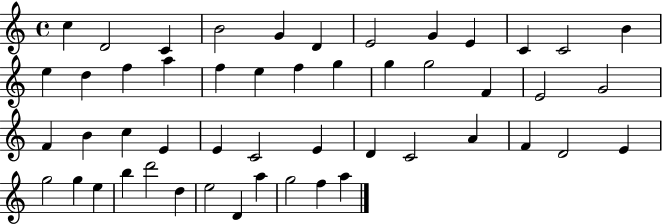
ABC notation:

X:1
T:
M:C
L:1/8
K:C
c2 D4 C2 | B4 G2 D2 | E4 G2 E2 | C2 C4 B2 |
e2 d2 f2 a2 | f2 e2 f2 g2 | g2 g4 F2 | E4 G4 |
F2 B2 c2 E2 | E2 C4 E2 | D2 C4 A2 | F2 D4 E2 |
g4 g2 e2 | b2 d'4 d2 | e4 D2 a2 | g4 f2 a2 |]